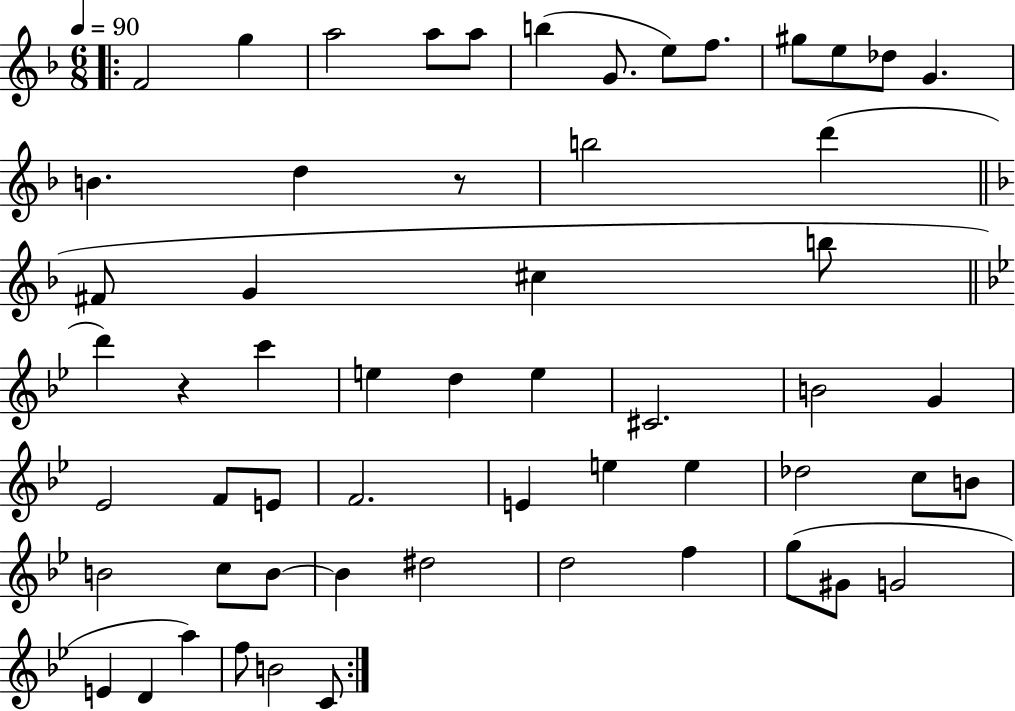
X:1
T:
M:6/8
L:1/8
Q:1/4=90
K:F
|: F4 g2 | a4 a a | (=b2 G3/2 e) f3/2 | ^g e _d =G3 |
=B3 d2 z | =b4 (d'2 ||
K:Dm
^F G2 ^c2 =b ||
K:Bb
d'2) z2 c'2 | =e2 d2 =e2 | ^C6 | =B4 G2 |
E4 F =E | F6 | =E2 =e2 =e2 | _d4 c =B |
=B4 c =B- | =B2 ^d4 | d4 f2 | (g ^G =G4 |
=E2 D2 a2) | f =B4 C :|